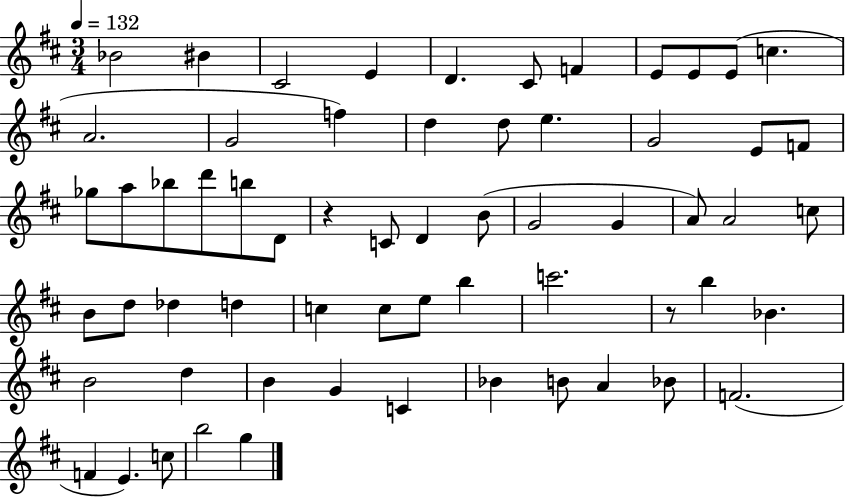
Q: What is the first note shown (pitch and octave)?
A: Bb4